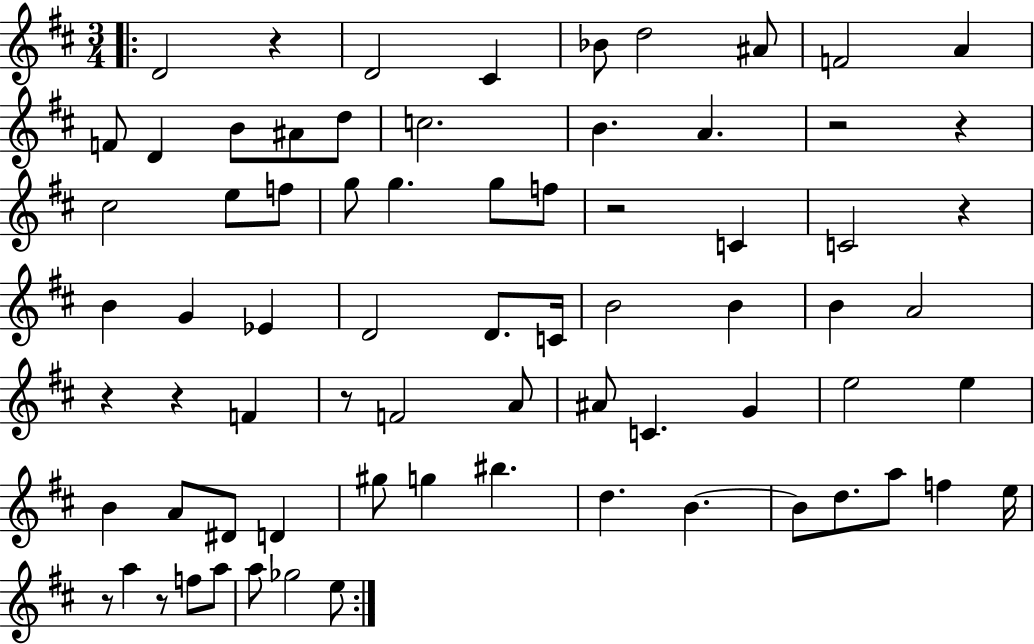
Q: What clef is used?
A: treble